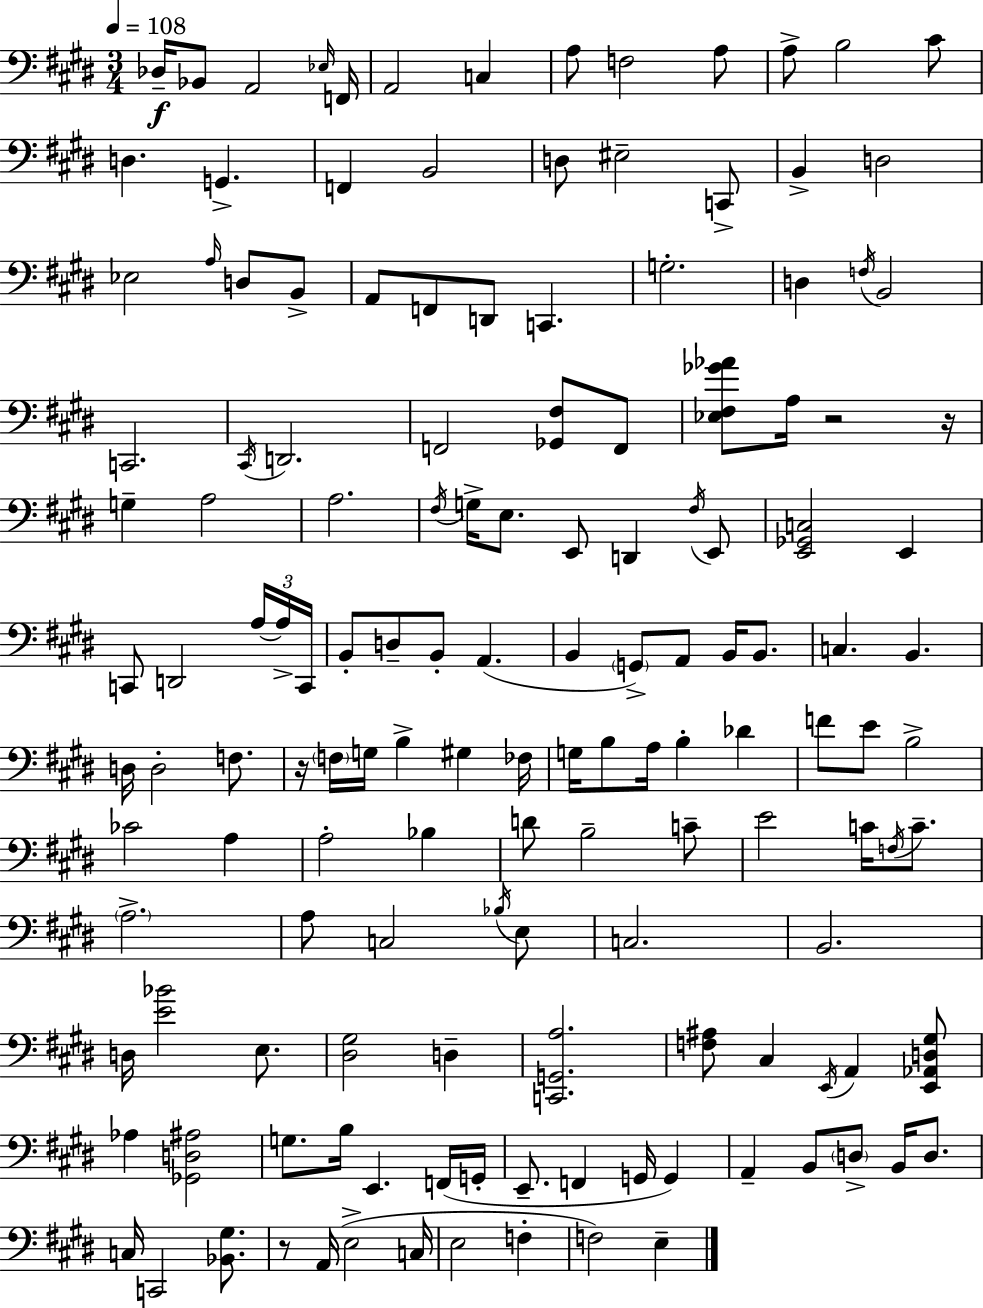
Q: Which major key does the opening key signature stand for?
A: E major